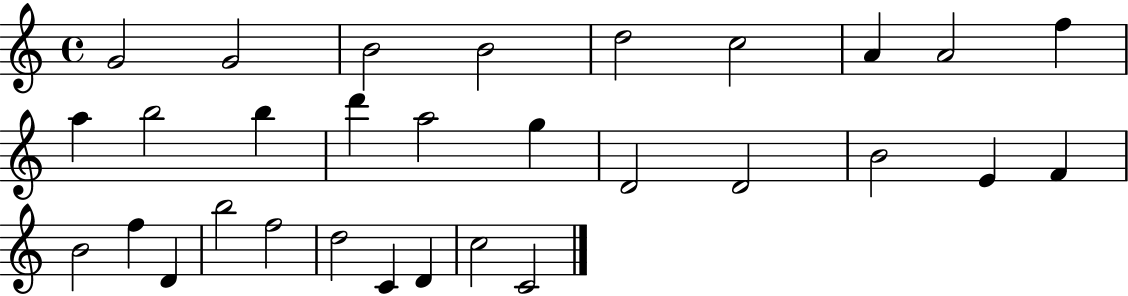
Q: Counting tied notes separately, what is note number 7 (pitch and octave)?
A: A4